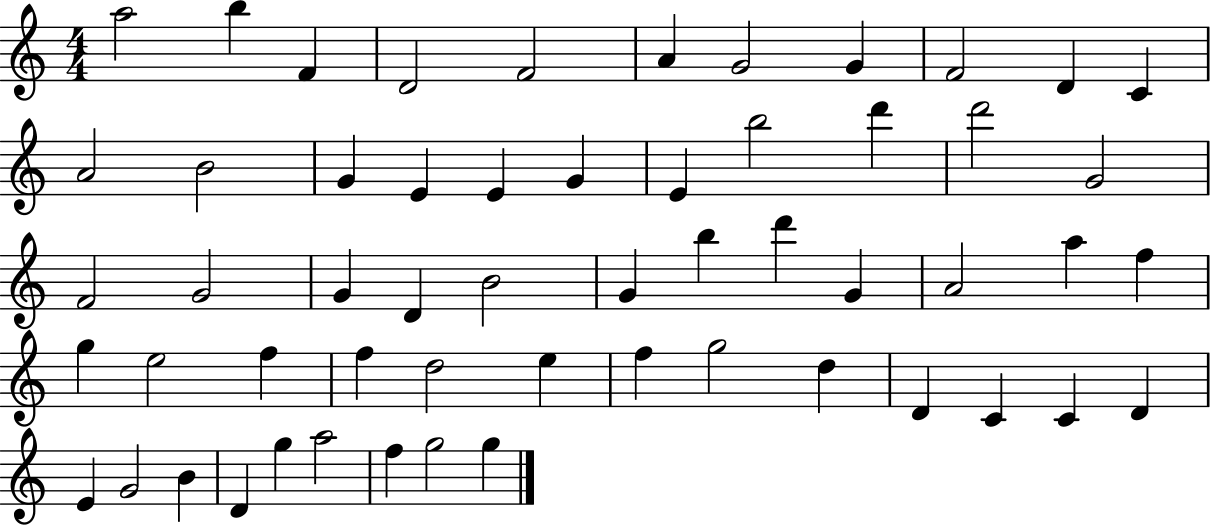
X:1
T:
M:4/4
L:1/8
K:C
a4 b2 F2 | D4 F4 | A2 G4 G2 | F4 D2 C2 |
A4 B4 | G2 E2 E2 G2 | E2 b4 d'2 | d'4 G4 |
F4 G4 | G2 D2 B4 | G2 b2 d'2 G2 | A4 a2 f2 |
g2 e4 f2 | f2 d4 e2 | f2 g4 d2 | D2 C2 C2 D2 |
E2 G4 B2 | D2 g2 a4 | f2 g4 g2 |]